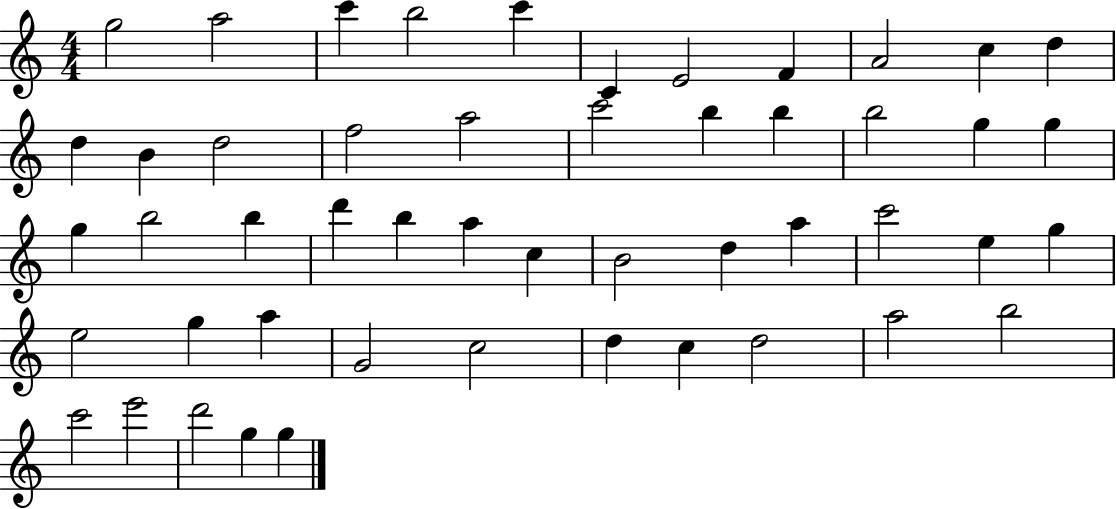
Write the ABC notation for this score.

X:1
T:
M:4/4
L:1/8
K:C
g4 a4 | c'2 b4 c'2 | C2 E4 F2 | A4 c2 d2 |
d2 B2 d4 | f4 a4 | c'4 b2 b2 | b4 g2 g2 |
g2 b4 b2 | d'2 b2 a2 c2 | B4 d2 a2 | c'4 e2 g2 |
e4 g2 a2 | G4 c4 | d2 c2 d4 | a4 b4 |
c'4 e'4 | d'4 g2 g2 |]